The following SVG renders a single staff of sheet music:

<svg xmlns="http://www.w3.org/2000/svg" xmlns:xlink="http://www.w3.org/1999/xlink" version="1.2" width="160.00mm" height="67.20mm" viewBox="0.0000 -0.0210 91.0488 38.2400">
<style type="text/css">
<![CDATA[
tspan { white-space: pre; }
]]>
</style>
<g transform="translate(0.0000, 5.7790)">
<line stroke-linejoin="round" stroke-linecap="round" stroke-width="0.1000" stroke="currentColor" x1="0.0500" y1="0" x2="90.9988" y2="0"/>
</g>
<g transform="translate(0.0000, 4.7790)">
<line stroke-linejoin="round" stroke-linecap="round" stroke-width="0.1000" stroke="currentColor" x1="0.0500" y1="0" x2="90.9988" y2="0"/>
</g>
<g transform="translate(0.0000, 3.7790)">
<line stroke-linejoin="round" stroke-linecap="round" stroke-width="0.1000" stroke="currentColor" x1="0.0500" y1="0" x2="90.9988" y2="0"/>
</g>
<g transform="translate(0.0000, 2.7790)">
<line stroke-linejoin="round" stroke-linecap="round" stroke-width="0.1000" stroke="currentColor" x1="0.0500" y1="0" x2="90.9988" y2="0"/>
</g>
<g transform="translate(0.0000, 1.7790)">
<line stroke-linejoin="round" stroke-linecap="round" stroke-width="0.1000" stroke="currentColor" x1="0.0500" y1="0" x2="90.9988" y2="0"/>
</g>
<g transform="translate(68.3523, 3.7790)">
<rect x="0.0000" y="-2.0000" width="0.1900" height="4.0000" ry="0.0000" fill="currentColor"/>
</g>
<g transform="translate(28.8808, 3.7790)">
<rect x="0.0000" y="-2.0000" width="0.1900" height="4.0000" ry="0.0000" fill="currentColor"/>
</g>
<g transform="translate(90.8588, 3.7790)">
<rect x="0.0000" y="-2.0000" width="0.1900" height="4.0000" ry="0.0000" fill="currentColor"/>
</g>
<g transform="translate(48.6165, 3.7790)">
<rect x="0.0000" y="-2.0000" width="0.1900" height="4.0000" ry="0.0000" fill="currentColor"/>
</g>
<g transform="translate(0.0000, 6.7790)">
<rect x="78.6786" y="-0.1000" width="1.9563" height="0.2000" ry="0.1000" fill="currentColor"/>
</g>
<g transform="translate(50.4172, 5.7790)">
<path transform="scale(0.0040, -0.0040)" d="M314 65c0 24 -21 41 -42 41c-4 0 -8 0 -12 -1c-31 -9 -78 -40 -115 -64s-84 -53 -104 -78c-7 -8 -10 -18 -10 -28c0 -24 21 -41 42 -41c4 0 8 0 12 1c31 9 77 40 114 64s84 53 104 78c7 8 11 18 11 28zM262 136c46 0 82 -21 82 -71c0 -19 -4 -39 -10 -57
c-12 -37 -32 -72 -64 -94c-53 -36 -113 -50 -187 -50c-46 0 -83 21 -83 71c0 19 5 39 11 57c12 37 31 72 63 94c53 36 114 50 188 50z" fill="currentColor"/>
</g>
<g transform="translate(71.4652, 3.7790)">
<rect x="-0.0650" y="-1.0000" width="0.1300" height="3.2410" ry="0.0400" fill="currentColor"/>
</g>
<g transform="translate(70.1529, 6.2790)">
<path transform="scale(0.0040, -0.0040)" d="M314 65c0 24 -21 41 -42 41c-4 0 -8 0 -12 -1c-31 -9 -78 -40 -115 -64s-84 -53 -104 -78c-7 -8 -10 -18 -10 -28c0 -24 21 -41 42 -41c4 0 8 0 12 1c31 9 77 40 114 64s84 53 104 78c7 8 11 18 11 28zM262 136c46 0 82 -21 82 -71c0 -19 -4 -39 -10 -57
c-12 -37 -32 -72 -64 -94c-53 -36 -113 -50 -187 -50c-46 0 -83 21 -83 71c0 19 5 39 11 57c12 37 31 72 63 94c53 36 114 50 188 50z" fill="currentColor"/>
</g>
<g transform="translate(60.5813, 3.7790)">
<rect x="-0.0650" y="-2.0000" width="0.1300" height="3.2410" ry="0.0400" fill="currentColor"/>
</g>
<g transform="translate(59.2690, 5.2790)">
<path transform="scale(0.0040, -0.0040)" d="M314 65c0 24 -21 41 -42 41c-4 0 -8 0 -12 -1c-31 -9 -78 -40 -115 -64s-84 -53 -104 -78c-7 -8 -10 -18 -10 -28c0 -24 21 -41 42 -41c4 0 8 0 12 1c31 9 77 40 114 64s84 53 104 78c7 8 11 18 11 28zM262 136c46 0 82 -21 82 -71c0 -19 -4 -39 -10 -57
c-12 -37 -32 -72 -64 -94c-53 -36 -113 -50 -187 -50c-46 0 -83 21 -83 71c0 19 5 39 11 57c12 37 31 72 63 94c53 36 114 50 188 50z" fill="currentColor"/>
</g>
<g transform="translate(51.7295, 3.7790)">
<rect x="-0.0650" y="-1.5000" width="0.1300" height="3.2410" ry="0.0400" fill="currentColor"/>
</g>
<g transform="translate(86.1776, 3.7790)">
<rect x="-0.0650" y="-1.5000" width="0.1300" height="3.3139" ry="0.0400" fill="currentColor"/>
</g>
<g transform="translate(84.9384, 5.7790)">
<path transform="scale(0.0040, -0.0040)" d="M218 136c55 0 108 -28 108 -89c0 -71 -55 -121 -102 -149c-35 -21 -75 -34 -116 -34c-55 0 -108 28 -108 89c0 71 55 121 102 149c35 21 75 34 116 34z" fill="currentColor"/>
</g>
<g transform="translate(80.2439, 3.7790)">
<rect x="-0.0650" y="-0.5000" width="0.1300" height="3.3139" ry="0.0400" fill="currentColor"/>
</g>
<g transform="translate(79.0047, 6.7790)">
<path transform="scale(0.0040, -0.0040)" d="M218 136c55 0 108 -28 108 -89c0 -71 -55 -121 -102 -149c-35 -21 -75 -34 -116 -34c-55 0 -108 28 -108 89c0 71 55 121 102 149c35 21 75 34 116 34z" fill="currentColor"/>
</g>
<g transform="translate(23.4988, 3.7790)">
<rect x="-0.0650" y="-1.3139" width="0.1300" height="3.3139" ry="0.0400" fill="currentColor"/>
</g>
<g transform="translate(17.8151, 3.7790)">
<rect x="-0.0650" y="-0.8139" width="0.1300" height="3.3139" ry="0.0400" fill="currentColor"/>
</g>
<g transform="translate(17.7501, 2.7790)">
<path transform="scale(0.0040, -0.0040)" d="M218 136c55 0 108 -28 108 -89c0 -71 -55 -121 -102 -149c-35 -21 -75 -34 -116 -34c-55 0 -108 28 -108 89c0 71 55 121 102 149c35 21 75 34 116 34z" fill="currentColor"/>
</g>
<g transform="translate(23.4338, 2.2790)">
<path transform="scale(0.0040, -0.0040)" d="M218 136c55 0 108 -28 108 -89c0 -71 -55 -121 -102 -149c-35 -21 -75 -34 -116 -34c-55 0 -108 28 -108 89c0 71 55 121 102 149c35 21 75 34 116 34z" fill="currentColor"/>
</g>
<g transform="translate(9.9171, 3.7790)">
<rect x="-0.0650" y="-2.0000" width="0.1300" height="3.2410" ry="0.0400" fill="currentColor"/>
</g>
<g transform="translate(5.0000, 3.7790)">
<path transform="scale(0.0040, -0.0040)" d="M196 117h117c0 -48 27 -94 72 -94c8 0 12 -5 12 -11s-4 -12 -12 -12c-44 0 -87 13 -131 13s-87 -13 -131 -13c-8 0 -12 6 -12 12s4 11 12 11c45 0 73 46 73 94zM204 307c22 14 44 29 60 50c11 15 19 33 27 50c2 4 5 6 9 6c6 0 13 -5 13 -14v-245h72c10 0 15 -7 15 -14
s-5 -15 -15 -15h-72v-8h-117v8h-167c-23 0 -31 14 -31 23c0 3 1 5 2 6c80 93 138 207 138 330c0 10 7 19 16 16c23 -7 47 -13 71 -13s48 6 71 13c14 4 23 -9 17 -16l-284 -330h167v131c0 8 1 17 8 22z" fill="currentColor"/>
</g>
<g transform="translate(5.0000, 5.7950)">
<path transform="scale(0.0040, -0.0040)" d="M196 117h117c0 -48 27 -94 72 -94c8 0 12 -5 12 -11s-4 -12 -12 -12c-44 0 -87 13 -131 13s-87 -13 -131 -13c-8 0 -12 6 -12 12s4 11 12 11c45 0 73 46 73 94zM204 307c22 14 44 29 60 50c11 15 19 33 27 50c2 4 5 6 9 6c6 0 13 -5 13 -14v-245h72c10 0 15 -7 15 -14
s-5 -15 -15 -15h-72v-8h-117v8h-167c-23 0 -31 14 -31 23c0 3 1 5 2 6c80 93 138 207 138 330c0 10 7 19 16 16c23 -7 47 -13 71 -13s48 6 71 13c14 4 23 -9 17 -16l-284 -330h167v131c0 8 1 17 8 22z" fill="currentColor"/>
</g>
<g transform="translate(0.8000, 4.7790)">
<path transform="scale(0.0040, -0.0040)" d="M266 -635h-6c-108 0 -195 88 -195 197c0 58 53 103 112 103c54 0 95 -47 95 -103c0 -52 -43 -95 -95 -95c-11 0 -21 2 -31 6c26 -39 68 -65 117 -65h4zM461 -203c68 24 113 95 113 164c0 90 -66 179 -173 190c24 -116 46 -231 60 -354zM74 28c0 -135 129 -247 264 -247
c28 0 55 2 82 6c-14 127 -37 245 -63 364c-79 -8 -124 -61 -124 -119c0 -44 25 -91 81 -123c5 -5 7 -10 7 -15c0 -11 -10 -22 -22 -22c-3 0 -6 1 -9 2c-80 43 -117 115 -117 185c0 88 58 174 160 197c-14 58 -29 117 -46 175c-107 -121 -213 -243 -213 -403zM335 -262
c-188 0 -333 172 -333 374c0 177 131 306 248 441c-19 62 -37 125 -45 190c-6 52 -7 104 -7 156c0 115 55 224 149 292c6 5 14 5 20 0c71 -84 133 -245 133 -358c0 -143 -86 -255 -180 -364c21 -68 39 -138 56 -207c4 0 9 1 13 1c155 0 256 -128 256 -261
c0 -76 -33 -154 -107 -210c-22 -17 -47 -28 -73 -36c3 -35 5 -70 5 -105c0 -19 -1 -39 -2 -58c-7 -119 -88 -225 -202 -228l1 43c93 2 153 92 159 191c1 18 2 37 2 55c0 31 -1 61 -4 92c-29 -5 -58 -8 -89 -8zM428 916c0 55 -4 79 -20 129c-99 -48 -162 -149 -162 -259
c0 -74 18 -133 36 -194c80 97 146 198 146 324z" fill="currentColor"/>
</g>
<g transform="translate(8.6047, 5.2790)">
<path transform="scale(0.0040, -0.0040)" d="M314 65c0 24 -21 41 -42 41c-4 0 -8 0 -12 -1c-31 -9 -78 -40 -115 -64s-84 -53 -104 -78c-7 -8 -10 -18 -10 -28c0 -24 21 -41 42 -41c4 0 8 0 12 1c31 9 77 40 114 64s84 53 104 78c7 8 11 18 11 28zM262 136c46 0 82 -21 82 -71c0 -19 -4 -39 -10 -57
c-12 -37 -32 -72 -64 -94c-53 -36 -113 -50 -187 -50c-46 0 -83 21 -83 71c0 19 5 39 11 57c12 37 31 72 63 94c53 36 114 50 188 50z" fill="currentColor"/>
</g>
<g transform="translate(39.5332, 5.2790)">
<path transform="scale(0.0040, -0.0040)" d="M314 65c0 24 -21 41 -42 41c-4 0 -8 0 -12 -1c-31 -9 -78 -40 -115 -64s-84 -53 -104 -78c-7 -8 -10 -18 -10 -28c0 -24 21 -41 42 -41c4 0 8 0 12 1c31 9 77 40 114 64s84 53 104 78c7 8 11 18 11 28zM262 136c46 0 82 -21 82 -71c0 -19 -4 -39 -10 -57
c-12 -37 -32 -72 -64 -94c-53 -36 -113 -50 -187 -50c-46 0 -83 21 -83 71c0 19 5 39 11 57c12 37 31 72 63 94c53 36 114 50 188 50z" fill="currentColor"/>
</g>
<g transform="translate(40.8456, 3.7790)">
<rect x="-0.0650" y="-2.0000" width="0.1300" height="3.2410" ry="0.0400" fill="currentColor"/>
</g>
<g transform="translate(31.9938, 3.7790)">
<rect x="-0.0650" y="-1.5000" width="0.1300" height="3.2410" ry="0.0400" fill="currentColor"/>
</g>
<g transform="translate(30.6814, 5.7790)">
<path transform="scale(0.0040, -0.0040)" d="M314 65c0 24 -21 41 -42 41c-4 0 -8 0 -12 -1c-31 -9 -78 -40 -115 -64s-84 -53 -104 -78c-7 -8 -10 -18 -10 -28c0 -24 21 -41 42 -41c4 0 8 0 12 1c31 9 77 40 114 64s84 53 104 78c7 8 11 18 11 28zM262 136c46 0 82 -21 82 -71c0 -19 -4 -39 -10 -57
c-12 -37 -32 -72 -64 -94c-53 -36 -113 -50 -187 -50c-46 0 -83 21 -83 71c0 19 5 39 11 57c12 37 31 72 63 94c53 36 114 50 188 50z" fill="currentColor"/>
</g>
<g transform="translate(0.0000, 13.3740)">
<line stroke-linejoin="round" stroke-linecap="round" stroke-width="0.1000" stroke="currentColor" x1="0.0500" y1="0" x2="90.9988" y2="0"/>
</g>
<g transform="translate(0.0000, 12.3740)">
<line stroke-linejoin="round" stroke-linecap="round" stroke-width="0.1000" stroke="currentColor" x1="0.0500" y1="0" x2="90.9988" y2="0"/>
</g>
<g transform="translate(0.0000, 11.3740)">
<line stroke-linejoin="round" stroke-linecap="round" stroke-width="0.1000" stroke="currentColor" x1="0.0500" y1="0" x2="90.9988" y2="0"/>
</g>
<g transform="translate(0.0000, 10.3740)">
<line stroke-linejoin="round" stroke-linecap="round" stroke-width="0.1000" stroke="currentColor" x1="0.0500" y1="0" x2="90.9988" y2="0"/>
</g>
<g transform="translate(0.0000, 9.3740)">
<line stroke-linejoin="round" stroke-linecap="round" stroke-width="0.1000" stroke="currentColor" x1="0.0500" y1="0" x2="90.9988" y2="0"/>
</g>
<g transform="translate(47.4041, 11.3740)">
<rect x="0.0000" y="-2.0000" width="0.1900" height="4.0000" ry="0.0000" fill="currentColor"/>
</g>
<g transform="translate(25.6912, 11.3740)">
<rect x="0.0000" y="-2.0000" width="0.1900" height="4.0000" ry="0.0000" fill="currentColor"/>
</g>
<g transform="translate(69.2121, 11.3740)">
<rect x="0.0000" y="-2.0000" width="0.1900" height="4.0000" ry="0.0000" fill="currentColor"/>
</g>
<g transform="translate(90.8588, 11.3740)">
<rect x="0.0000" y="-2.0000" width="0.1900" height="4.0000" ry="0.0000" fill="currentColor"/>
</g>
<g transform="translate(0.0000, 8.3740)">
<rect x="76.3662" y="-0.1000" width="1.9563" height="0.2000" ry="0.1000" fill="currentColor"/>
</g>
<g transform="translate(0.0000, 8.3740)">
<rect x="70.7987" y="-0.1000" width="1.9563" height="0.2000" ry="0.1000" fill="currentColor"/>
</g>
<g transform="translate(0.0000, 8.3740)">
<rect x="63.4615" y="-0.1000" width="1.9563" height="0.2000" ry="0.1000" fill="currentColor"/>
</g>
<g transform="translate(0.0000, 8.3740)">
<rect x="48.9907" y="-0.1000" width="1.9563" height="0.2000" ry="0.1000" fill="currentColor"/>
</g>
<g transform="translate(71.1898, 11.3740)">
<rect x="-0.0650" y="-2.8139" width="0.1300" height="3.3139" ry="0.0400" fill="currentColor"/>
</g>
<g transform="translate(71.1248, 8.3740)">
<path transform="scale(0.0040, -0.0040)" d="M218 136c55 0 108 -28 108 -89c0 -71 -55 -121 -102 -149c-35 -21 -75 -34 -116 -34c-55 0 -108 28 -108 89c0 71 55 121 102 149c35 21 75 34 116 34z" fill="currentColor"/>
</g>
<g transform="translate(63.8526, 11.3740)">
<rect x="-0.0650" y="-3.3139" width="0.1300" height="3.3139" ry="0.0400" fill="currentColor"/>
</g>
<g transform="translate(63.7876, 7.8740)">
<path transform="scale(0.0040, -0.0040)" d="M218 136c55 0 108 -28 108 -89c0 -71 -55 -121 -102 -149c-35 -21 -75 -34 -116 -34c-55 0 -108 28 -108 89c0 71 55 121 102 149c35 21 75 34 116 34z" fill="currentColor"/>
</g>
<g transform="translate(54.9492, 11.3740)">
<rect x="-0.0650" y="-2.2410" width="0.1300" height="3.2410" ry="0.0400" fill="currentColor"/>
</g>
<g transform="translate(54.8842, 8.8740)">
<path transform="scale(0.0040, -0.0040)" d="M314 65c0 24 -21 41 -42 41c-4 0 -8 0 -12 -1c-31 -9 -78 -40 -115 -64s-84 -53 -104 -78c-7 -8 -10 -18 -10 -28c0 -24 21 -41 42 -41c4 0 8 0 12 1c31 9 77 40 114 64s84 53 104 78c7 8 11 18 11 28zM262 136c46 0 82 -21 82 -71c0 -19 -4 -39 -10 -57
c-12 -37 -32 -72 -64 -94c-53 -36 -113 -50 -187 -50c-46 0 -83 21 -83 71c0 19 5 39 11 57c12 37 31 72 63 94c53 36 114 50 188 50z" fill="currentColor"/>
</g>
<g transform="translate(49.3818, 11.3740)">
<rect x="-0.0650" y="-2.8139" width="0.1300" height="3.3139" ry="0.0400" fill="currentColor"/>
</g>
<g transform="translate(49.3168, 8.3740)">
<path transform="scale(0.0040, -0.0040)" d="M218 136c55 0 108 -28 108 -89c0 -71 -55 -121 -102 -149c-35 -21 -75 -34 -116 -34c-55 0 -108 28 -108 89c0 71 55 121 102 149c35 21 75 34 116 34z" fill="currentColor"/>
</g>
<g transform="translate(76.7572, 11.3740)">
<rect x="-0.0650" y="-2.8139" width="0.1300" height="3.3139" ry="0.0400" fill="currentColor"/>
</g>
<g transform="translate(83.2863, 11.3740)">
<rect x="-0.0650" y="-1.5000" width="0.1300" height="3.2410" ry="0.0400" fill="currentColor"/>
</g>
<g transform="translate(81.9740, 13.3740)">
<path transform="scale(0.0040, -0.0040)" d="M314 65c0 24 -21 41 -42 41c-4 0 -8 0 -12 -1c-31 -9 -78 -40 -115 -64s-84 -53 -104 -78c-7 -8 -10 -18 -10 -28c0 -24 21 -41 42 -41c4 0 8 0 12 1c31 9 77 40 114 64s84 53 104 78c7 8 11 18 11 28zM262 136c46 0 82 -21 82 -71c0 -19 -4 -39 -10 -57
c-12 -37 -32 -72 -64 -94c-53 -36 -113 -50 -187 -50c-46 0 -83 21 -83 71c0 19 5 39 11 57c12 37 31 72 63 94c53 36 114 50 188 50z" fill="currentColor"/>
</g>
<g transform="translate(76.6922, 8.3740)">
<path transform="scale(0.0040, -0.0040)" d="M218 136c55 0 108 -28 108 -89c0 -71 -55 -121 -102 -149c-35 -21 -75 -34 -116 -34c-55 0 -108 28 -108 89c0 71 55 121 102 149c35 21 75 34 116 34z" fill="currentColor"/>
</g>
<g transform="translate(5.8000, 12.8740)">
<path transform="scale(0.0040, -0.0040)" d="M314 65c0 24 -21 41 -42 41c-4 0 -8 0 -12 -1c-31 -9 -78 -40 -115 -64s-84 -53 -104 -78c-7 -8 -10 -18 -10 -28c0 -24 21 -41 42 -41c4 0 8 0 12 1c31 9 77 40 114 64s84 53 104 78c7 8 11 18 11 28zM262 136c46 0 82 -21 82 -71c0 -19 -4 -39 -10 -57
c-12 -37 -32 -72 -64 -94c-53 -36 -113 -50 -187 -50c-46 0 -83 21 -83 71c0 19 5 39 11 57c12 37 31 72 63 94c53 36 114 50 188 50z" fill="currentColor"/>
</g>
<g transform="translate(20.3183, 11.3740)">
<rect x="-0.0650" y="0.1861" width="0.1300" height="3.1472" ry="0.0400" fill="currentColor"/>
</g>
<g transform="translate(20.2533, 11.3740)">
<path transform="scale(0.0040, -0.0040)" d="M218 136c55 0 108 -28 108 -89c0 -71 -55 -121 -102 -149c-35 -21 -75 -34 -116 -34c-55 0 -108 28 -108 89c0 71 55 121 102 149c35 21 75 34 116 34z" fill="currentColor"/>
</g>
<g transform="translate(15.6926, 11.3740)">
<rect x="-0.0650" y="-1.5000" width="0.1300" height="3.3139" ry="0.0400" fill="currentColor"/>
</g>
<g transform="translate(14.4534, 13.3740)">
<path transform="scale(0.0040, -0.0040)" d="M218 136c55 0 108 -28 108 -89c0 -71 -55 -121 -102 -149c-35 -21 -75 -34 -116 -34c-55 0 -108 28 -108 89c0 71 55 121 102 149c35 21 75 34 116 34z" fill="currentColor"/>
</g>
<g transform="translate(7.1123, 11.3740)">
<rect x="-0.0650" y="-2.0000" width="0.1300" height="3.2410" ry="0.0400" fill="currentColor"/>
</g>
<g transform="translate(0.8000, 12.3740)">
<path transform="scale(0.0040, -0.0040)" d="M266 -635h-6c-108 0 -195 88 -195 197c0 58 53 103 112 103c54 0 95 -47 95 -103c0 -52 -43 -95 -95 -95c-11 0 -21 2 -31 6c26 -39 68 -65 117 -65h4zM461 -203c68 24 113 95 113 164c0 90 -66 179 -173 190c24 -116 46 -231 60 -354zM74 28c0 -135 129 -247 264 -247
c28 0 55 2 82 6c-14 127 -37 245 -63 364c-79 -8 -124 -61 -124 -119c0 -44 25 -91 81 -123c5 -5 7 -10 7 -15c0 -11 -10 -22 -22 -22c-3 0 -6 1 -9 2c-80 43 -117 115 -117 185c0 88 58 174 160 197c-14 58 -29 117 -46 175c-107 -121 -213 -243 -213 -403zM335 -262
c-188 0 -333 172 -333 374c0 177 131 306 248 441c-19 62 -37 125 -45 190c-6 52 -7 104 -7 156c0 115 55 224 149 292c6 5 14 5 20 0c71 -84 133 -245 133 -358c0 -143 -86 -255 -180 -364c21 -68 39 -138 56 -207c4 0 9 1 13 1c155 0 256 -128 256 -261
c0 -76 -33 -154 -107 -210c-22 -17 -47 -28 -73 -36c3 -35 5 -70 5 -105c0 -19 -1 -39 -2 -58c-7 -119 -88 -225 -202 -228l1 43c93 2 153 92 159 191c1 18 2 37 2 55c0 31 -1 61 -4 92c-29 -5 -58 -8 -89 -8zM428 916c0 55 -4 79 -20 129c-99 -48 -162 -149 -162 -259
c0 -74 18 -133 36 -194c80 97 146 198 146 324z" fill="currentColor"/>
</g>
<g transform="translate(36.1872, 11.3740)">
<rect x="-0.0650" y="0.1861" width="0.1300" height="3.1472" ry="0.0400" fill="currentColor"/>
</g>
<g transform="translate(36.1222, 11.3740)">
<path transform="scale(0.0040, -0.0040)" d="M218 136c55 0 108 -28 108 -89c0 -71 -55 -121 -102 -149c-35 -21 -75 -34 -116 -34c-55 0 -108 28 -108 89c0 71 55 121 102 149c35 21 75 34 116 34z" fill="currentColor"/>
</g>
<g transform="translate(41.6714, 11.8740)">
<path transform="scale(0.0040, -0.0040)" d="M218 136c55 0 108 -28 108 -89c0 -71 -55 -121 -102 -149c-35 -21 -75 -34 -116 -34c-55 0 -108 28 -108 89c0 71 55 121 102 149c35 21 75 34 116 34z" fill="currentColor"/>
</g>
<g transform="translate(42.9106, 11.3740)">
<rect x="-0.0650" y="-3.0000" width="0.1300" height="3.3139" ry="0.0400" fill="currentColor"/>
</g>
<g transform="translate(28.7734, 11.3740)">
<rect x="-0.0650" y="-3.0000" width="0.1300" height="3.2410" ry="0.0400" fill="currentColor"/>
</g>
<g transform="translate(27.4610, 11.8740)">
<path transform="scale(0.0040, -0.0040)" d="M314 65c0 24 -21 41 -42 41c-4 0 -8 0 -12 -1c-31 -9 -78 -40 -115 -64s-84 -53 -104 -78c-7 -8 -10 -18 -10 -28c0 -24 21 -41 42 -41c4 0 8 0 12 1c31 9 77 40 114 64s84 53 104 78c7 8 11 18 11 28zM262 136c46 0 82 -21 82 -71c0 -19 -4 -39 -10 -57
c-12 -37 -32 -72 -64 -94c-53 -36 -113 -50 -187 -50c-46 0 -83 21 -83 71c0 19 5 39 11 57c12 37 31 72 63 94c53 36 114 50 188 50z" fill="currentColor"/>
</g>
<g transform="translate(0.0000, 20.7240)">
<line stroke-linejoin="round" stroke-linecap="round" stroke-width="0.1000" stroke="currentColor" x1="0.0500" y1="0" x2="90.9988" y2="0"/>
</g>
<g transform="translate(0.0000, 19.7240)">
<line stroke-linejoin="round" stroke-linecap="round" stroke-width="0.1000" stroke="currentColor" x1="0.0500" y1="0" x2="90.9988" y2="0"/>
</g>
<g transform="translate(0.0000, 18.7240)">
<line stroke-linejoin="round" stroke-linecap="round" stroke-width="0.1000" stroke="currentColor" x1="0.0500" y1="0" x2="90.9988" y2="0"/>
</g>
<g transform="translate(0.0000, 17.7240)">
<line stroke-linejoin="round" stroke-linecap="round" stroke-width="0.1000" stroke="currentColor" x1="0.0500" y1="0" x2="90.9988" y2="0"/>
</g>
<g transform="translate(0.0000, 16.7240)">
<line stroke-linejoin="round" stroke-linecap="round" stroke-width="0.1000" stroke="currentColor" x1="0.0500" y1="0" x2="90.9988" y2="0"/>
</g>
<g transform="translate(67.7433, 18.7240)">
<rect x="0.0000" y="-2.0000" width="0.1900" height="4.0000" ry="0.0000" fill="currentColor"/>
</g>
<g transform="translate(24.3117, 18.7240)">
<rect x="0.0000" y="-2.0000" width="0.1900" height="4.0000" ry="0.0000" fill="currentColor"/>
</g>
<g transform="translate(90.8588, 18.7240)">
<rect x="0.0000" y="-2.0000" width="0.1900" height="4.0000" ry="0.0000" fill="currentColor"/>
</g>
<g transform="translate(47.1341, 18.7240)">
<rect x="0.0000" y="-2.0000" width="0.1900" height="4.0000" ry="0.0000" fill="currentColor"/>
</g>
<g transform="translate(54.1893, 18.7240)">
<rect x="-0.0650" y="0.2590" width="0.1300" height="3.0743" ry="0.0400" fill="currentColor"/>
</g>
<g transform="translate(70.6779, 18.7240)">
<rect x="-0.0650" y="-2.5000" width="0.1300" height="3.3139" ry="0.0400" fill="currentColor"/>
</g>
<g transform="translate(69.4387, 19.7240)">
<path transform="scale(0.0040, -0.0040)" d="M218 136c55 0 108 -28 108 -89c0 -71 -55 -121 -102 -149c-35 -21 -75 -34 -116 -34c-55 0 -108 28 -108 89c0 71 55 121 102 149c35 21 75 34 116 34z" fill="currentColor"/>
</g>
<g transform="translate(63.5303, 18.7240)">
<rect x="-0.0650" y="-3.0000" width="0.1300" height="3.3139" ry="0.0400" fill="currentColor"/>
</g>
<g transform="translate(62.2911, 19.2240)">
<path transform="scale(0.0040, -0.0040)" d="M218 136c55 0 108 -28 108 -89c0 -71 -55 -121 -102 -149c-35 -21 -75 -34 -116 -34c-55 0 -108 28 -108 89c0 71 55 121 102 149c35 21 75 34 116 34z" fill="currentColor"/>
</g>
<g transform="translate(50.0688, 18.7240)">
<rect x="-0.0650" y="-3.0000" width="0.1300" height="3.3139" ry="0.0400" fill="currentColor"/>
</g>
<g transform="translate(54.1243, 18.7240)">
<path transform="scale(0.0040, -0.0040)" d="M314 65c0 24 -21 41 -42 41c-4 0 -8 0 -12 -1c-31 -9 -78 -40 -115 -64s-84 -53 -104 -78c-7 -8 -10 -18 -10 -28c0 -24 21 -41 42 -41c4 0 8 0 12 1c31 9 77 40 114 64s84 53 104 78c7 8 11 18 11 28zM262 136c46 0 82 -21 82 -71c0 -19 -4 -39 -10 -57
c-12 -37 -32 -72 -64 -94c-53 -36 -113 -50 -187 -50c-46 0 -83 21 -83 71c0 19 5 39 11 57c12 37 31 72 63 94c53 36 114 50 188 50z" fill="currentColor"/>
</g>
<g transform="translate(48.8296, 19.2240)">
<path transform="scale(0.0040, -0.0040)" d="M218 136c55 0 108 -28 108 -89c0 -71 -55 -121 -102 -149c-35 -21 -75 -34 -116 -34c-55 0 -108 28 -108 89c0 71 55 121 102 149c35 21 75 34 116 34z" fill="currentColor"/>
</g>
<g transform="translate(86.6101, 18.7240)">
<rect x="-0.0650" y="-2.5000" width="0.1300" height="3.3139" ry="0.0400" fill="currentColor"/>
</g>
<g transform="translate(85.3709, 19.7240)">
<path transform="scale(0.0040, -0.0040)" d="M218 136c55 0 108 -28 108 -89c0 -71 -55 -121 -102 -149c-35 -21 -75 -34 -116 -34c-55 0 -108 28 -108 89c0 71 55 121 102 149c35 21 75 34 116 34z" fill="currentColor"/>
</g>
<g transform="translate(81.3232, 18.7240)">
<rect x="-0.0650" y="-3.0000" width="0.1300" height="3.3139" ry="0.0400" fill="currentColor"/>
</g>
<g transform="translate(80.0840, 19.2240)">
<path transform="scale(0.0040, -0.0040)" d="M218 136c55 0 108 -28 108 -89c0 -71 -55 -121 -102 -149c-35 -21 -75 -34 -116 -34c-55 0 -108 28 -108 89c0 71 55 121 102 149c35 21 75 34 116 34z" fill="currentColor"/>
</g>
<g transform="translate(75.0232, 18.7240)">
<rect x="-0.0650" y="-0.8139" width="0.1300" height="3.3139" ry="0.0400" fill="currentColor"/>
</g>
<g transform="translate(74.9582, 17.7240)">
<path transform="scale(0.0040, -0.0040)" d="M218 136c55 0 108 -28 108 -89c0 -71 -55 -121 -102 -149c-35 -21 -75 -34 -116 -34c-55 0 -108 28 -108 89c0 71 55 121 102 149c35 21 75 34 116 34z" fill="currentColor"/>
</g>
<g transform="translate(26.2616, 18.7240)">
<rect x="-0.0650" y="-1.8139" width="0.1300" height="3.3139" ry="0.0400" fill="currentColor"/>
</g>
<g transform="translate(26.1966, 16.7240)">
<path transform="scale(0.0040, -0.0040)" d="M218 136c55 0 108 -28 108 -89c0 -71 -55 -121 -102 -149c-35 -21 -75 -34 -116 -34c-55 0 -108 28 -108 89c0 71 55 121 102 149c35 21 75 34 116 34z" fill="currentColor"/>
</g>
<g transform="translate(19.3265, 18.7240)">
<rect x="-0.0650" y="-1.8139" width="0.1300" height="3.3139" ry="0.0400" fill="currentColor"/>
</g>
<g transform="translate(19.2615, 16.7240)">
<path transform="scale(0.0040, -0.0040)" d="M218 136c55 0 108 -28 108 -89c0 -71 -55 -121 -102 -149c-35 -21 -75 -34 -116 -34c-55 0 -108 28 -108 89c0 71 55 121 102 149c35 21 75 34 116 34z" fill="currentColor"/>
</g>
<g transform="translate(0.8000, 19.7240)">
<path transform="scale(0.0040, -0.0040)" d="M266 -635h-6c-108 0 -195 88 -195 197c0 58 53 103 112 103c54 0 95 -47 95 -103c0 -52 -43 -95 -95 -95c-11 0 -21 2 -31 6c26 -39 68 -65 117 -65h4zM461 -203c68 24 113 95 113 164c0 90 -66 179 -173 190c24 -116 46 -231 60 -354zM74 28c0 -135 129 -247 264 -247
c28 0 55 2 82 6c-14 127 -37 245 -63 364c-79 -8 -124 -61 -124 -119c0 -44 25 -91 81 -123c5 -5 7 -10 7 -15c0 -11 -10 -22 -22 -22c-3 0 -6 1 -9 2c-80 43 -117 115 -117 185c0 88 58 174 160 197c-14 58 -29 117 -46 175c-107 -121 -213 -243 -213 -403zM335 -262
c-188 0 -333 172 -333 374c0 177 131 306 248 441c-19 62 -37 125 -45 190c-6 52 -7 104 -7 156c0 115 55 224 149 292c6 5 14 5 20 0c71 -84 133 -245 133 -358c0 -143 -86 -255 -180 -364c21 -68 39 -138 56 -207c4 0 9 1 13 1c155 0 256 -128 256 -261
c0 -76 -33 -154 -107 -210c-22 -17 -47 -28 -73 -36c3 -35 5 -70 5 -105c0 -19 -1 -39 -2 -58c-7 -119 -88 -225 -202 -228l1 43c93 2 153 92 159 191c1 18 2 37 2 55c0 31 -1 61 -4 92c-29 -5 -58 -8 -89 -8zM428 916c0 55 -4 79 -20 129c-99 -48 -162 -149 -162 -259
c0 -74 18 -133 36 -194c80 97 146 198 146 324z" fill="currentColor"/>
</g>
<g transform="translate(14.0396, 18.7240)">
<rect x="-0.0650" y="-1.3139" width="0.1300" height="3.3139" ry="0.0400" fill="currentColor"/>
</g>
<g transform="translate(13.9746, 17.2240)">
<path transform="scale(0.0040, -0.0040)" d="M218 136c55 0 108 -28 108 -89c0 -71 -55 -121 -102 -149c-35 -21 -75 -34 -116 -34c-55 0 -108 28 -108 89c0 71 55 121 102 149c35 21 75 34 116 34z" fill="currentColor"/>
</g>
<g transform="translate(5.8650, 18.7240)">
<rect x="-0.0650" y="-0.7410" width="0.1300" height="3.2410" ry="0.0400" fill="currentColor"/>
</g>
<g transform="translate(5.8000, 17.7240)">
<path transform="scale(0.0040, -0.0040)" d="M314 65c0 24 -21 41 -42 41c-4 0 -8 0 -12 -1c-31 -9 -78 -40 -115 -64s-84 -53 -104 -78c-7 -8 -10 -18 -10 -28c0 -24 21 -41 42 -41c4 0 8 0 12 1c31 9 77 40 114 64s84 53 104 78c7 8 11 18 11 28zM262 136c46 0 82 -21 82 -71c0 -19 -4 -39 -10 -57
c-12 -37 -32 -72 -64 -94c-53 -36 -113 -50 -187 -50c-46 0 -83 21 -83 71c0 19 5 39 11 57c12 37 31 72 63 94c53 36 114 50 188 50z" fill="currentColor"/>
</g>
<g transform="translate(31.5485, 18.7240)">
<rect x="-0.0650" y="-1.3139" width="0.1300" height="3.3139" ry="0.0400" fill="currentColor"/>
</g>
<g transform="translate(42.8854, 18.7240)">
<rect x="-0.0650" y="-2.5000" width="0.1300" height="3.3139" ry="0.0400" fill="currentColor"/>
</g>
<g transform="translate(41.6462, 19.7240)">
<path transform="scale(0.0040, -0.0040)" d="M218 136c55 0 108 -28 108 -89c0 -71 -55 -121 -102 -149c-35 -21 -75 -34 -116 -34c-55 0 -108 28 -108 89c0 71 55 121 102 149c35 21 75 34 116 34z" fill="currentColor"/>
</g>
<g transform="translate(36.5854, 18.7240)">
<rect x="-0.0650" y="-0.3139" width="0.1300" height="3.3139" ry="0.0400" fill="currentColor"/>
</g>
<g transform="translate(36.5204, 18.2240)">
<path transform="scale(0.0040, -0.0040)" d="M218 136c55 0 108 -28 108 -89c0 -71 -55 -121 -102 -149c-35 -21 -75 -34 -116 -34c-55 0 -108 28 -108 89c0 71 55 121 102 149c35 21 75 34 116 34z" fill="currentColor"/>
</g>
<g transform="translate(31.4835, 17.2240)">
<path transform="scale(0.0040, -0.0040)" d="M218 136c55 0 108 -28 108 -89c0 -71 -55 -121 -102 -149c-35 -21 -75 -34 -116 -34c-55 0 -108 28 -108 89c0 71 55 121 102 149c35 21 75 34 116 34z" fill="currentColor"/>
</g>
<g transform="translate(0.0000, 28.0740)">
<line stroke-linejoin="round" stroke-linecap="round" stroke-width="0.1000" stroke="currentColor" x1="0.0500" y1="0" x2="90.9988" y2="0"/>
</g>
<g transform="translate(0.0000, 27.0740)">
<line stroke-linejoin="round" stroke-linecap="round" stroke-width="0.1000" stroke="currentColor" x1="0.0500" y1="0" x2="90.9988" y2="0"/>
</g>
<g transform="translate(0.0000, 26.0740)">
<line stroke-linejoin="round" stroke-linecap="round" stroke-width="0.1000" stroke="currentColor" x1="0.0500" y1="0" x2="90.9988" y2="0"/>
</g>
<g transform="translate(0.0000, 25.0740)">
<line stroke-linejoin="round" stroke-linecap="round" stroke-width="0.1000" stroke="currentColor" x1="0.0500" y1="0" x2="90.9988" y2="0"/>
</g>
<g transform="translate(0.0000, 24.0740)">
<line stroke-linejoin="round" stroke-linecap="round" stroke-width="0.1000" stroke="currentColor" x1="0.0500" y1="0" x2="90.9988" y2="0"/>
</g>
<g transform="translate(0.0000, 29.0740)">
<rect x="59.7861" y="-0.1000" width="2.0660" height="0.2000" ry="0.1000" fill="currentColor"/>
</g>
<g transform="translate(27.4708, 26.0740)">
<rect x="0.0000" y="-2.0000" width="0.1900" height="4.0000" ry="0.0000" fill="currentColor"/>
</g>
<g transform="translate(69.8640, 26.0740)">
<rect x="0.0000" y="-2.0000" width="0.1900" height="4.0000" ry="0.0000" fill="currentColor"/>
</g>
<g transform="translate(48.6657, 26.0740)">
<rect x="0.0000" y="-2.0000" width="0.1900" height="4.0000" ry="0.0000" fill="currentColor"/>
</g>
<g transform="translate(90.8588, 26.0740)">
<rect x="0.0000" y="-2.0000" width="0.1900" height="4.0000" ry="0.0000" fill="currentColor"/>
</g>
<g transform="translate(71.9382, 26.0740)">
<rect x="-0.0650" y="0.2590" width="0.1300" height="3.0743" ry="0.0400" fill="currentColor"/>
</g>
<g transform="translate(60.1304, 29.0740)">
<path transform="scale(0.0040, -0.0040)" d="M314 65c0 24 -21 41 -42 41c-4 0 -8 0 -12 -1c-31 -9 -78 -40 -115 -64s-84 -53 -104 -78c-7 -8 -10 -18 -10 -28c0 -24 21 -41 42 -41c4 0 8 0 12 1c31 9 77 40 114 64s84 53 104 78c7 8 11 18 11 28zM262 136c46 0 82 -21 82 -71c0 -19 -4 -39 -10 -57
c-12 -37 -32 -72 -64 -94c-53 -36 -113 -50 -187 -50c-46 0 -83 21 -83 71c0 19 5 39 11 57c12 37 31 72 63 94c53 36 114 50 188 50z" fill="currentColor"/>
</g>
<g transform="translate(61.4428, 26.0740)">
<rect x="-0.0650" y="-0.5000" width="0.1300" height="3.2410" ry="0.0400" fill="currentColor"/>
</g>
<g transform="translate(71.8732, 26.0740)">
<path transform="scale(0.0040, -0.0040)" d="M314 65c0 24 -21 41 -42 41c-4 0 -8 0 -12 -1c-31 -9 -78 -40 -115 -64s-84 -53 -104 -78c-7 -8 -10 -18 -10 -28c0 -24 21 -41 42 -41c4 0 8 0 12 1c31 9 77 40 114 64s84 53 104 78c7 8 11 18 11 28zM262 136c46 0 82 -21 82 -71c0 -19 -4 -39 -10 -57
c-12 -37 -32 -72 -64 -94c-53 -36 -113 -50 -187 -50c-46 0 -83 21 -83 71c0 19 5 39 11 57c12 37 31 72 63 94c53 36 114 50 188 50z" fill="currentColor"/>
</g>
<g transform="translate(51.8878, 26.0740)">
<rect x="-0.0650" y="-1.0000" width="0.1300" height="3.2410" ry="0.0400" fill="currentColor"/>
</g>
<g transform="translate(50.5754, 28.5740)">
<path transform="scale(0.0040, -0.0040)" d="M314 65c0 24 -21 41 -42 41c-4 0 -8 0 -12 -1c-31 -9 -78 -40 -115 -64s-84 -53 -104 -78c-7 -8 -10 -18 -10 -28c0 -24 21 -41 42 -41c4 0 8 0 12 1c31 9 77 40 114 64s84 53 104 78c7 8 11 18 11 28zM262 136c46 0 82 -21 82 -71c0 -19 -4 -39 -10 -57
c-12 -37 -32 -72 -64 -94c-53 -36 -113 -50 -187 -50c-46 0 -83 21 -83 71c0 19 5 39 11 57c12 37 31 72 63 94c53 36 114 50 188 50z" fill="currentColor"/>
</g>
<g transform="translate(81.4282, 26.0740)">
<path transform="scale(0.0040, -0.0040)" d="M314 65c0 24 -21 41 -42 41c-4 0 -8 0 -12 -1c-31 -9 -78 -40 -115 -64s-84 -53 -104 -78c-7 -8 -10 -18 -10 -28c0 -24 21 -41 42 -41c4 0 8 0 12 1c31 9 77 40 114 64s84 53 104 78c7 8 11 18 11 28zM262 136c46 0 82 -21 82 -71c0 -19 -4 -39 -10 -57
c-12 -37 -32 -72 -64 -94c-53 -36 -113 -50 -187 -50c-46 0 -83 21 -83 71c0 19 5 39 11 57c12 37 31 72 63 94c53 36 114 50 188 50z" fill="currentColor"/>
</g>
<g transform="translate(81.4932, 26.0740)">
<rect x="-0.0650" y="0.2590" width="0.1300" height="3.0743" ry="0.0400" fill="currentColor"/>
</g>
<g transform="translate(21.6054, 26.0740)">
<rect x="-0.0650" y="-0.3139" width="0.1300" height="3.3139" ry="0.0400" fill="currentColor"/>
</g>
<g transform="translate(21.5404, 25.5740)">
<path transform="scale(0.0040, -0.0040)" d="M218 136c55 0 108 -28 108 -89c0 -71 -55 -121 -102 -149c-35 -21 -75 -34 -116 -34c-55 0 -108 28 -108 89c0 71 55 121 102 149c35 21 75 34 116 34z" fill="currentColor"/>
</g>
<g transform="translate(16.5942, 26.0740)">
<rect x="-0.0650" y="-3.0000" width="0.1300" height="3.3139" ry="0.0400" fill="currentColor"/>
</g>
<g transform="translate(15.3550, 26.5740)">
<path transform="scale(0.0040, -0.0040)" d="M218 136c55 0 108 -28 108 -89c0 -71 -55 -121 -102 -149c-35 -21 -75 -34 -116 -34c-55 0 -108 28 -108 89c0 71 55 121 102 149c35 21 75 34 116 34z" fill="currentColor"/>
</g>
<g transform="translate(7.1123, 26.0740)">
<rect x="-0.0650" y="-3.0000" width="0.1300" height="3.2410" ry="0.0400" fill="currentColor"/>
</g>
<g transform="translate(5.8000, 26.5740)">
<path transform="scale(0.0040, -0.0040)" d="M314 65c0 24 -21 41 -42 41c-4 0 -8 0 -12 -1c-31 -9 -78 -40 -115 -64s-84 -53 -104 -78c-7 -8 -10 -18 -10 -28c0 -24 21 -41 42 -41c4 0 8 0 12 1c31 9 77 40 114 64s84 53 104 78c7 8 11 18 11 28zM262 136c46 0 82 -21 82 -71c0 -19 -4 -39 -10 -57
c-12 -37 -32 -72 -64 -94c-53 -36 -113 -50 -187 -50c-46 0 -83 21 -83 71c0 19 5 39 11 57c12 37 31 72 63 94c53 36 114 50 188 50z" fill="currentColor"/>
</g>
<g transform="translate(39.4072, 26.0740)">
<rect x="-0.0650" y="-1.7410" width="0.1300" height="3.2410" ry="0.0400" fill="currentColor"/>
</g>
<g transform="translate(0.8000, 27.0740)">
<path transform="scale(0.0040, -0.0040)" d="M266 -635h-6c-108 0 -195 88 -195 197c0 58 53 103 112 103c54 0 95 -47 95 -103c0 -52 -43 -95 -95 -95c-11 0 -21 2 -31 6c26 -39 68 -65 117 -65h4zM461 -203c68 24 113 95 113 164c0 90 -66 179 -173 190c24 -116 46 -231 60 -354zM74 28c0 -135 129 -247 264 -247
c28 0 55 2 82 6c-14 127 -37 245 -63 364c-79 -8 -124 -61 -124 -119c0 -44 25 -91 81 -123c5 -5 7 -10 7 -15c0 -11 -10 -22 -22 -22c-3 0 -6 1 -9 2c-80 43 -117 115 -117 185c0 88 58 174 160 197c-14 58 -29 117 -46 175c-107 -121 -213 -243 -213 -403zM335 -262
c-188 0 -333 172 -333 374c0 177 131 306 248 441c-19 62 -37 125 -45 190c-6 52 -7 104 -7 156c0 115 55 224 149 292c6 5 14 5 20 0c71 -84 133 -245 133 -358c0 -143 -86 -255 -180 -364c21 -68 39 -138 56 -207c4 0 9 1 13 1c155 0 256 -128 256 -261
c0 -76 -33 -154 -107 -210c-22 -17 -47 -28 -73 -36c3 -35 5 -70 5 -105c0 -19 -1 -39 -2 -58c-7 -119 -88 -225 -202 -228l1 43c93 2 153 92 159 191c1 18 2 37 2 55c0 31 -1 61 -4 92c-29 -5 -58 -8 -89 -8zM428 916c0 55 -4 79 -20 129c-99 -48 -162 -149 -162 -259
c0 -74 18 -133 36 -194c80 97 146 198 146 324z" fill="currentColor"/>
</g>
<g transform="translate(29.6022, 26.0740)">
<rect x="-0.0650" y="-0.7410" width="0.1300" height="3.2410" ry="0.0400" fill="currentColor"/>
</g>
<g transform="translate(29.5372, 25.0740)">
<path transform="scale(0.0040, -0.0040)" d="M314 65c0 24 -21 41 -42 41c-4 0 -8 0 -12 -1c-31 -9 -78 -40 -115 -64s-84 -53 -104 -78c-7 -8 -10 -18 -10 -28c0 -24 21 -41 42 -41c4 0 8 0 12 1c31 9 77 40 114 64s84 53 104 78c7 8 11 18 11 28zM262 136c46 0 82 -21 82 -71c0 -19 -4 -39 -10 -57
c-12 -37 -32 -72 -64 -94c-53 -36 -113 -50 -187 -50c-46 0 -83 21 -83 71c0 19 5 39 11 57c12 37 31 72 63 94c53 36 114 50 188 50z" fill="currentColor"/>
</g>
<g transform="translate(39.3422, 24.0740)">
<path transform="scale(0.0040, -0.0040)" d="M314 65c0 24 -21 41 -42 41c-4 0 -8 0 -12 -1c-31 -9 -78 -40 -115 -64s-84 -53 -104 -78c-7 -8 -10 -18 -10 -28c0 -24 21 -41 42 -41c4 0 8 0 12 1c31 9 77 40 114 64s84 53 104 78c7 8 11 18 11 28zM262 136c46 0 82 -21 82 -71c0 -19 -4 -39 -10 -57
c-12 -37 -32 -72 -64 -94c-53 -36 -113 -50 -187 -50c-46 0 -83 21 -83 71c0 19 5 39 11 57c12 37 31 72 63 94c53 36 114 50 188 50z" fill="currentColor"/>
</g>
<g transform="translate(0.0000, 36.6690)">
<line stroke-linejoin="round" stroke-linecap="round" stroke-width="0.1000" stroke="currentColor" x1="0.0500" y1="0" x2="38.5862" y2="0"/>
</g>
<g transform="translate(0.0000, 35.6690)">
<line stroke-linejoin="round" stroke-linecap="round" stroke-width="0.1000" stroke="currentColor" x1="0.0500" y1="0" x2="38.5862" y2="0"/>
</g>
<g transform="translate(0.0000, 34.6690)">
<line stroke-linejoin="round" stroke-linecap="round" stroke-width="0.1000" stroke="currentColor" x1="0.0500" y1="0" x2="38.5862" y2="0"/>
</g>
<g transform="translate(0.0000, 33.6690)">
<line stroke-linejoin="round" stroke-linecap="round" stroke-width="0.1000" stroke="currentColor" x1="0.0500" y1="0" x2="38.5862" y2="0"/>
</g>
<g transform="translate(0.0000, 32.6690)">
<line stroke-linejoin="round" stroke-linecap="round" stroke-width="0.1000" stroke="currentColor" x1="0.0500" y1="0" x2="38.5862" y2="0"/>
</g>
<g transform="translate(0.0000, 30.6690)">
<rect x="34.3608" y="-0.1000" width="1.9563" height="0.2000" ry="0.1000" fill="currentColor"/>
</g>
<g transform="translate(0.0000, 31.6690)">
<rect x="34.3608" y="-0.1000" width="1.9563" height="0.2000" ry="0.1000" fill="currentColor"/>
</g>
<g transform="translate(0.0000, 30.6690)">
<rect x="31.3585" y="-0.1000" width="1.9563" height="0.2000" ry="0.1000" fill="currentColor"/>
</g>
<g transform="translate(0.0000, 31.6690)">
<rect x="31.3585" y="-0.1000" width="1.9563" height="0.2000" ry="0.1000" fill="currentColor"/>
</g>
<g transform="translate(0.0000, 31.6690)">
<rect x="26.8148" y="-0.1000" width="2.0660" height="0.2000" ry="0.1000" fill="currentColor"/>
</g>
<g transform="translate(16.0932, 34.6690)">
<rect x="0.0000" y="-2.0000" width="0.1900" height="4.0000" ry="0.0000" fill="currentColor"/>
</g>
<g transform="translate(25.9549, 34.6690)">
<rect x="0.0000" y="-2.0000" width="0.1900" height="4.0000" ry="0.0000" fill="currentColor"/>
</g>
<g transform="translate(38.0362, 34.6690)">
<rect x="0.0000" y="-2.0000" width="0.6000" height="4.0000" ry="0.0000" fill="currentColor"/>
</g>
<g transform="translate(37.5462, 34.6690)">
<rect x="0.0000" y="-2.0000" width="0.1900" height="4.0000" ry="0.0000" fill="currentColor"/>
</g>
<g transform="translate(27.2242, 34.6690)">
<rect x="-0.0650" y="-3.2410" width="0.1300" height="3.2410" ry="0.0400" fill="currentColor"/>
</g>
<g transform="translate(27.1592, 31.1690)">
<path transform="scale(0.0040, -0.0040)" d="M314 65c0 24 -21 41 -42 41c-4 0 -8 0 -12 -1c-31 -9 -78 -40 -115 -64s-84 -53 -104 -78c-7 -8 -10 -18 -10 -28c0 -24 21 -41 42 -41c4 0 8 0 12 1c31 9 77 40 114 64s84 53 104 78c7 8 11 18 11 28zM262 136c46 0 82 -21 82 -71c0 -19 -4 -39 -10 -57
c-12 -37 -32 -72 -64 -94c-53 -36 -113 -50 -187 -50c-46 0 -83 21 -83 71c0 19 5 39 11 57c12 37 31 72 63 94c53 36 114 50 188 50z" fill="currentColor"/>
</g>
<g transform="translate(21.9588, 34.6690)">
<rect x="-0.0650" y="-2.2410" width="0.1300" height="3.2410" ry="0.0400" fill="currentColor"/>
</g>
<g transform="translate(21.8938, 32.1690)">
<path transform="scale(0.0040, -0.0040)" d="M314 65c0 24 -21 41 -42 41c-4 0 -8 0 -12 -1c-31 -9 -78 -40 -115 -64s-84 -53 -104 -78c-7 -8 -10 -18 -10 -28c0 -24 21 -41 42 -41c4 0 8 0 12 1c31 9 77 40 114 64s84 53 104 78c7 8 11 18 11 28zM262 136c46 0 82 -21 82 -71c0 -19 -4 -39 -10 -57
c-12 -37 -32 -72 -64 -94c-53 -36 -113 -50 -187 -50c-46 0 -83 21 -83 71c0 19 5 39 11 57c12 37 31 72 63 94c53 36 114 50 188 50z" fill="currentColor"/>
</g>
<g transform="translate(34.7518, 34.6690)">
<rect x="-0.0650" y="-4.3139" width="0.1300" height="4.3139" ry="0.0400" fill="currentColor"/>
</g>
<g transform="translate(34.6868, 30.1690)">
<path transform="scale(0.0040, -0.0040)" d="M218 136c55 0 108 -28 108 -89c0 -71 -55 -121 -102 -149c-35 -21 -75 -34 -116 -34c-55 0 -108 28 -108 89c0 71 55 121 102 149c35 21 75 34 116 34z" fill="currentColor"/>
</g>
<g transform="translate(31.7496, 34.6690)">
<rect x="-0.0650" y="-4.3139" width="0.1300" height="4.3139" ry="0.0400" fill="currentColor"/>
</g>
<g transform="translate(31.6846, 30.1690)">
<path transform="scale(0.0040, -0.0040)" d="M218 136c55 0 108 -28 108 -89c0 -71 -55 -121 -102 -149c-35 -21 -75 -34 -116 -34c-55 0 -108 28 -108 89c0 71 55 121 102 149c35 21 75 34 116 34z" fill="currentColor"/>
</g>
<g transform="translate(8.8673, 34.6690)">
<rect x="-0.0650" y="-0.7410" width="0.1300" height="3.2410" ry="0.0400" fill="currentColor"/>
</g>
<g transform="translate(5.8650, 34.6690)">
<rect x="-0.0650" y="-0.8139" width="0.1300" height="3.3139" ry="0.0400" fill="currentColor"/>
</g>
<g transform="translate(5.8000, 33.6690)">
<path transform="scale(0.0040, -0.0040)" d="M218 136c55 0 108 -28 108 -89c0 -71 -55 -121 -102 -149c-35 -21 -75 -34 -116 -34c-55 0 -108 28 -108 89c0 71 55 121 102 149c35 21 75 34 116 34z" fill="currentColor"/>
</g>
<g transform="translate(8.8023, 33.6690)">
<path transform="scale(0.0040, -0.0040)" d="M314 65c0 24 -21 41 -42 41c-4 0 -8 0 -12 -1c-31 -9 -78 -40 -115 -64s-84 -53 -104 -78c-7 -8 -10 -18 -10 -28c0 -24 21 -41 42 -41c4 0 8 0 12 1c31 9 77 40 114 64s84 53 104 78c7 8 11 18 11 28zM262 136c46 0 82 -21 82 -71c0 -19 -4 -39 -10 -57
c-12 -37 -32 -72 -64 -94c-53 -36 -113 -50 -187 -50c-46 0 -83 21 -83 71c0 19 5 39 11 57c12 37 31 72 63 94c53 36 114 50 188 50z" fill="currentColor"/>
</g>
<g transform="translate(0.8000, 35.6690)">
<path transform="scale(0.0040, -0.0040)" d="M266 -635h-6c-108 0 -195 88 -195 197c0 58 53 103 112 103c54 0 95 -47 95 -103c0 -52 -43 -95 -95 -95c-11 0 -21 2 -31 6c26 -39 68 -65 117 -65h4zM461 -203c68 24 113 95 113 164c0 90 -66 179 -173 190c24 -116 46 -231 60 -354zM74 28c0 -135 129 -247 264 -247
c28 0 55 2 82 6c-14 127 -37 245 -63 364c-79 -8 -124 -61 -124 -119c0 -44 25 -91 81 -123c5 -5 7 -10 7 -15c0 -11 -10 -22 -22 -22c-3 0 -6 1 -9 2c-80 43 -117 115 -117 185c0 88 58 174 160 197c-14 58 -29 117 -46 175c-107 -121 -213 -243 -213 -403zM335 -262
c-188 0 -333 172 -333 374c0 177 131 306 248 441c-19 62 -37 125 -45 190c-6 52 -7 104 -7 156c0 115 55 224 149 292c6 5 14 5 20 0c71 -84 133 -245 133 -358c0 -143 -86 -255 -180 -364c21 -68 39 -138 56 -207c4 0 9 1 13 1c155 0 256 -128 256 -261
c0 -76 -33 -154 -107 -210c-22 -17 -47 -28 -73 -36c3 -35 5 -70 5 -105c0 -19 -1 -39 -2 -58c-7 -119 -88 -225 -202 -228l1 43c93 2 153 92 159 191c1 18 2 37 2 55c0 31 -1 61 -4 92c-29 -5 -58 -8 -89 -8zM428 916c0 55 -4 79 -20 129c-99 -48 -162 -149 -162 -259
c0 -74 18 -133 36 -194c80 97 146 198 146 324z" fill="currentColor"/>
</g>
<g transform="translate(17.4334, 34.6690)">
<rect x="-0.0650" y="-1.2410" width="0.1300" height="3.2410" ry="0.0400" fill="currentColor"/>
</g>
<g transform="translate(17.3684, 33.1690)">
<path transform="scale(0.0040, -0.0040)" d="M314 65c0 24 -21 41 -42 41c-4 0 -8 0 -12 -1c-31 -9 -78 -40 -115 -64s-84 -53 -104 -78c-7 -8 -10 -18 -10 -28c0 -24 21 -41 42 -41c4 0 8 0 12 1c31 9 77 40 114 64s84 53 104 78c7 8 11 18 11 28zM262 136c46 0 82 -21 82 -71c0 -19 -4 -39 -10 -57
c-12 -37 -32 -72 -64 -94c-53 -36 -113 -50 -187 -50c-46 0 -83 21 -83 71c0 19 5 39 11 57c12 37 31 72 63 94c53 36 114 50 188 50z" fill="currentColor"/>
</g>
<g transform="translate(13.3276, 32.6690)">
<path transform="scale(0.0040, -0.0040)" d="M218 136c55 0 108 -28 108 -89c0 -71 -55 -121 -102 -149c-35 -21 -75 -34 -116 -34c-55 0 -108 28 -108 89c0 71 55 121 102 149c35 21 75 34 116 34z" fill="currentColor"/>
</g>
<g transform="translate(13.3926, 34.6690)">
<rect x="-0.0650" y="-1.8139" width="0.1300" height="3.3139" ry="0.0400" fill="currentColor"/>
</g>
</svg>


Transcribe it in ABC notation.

X:1
T:
M:4/4
L:1/8
K:C
F4 d2 e2 | E4 F4 | E4 F4 | D4 C2 E2 |
F4 E2 B2 | A4 B2 A2 | a2 g4 b2 | a2 a2 E4 |
d4 e2 f2 | f2 e2 c2 G2 | A2 B4 A2 | G2 d2 A2 G2 |
A4 A2 c2 | d4 f4 | D4 C4 | B4 B4 |
d2 d4 f2 | e4 g4 | b4 d'2 d'2 |]